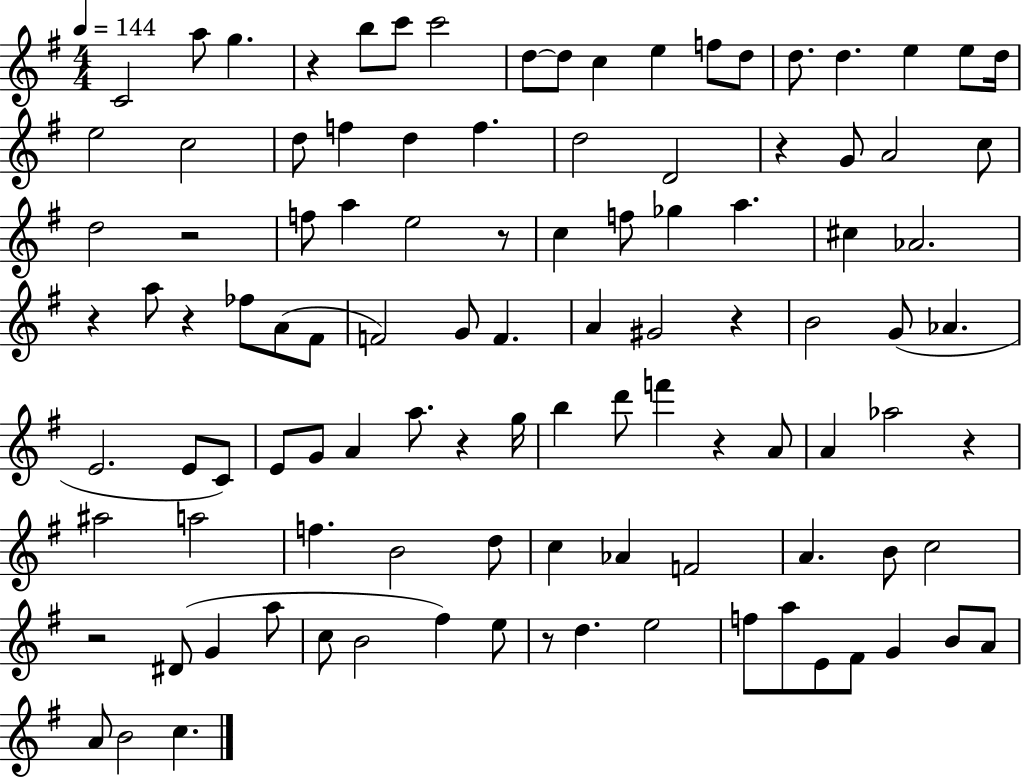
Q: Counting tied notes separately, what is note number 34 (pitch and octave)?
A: F5